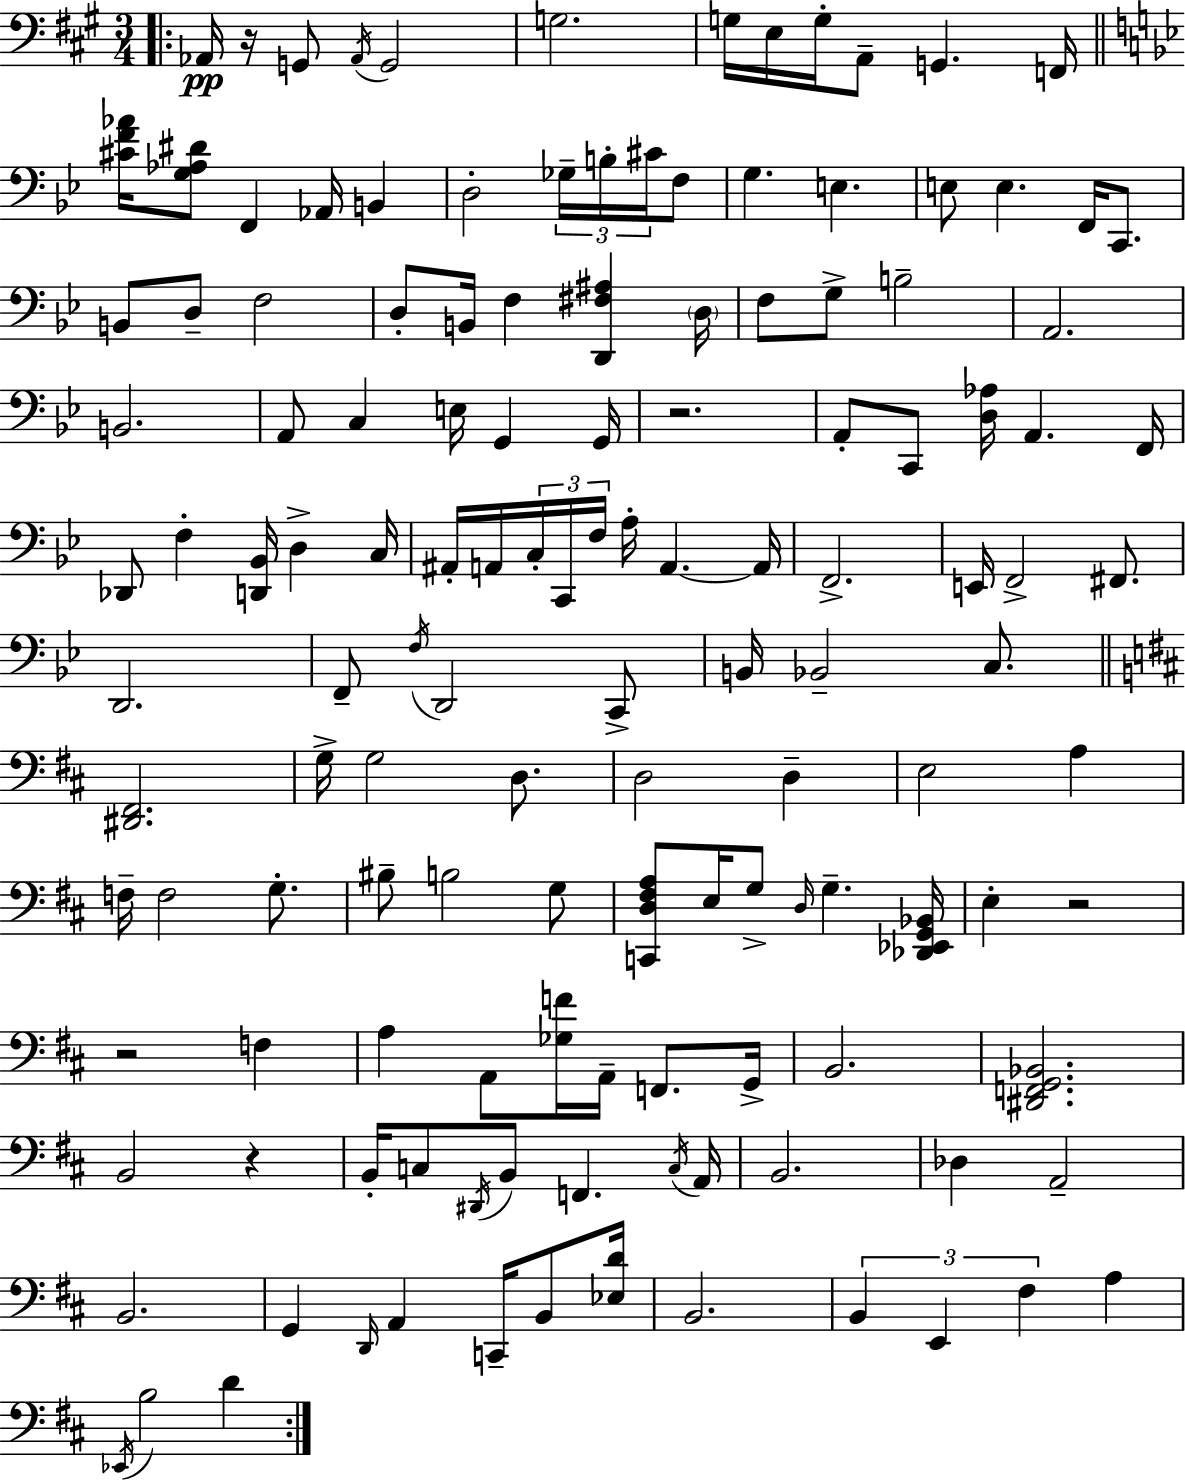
{
  \clef bass
  \numericTimeSignature
  \time 3/4
  \key a \major
  \repeat volta 2 { \bar ".|:" aes,16\pp r16 g,8 \acciaccatura { aes,16 } g,2 | g2. | g16 e16 g16-. a,8-- g,4. f,16 | \bar "||" \break \key bes \major <cis' f' aes'>16 <g aes dis'>8 f,4 aes,16 b,4 | d2-. \tuplet 3/2 { ges16-- b16-. cis'16 } f8 | g4. e4. | e8 e4. f,16 c,8. | \break b,8 d8-- f2 | d8-. b,16 f4 <d, fis ais>4 \parenthesize d16 | f8 g8-> b2-- | a,2. | \break b,2. | a,8 c4 e16 g,4 g,16 | r2. | a,8-. c,8 <d aes>16 a,4. f,16 | \break des,8 f4-. <d, bes,>16 d4-> c16 | ais,16-. a,16 \tuplet 3/2 { c16-. c,16 f16 } a16-. a,4.~ a,16 | f,2.-> | e,16 f,2-> fis,8. | \break d,2. | f,8-- \acciaccatura { f16 } d,2 c,8-> | b,16 bes,2-- c8. | \bar "||" \break \key d \major <dis, fis,>2. | g16-> g2 d8. | d2 d4-- | e2 a4 | \break f16-- f2 g8.-. | bis8-- b2 g8 | <c, d fis a>8 e16 g8-> \grace { d16 } g4.-- <des, ees, g, bes,>16 | e4-. r2 | \break r2 f4 | a4 a,8 <ges f'>16 a,16-- f,8. g,16-> | b,2. | <dis, f, g, bes,>2. | \break b,2 r4 | b,16-. c8 \acciaccatura { dis,16 } b,8 f,4. \acciaccatura { c16 } a,16 | b,2. | des4 a,2-- | \break b,2. | g,4 \grace { d,16 } a,4 c,16-- b,8 <ees d'>16 | b,2. | \tuplet 3/2 { b,4 e,4 fis4 } a4 | \break \acciaccatura { ees,16 } b2 d'4 | }
}